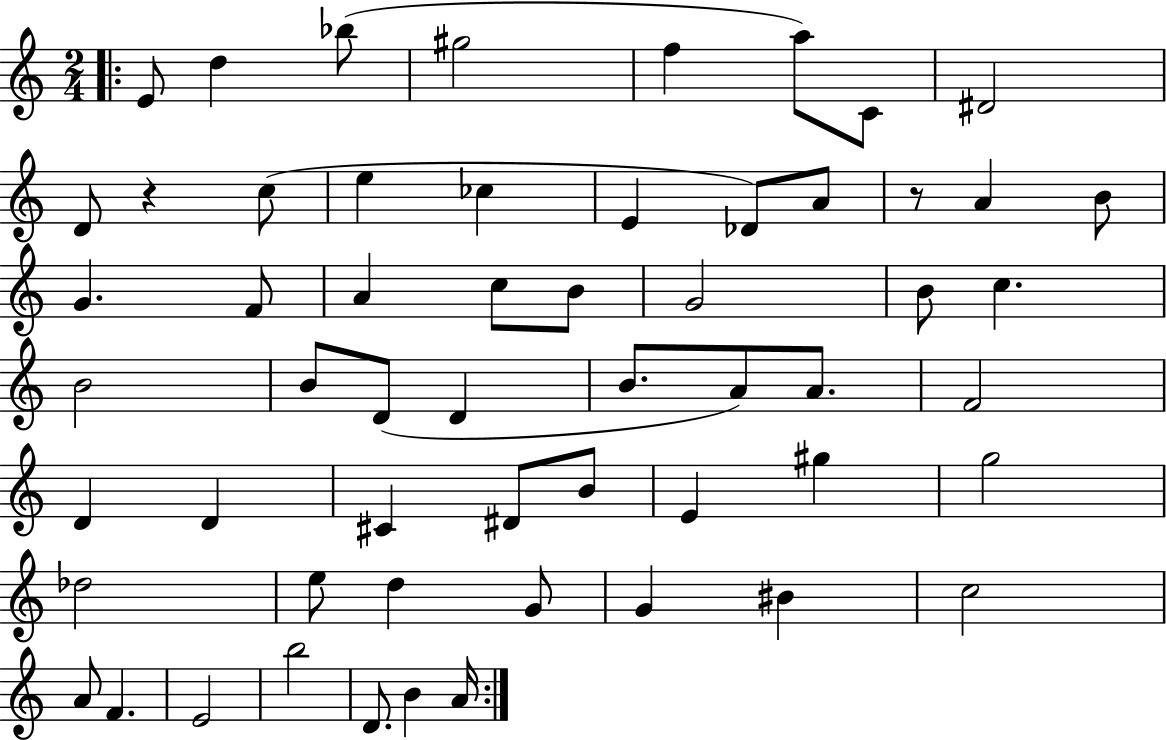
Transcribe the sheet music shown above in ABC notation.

X:1
T:
M:2/4
L:1/8
K:C
|: E d2 (_b | ^g4 | f2 a) C | ^D4 |
D z2 (c | e2 _c2 | E2 _D) A | z A2 B |
G3 F | A2 c B | G4 | B c3 |
B4 | B (D D2 | B3/2 A) A3/2 | F4 |
D2 D2 | ^C2 ^D B | E2 ^g2 | g4 |
_d4 | e d2 G | G2 ^B2 | c4 |
A F3 | E4 | b4 | D3/2 B2 A/2 :|